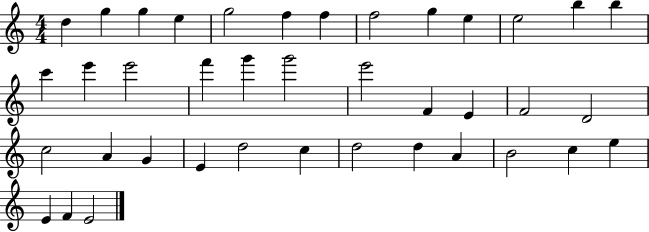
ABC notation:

X:1
T:
M:4/4
L:1/8
K:C
d2 g2 g2 e2 | g4 f2 f2 | f4 g2 e2 | e4 b2 b2 |
c'2 e'2 e'4 | f'2 g'2 g'4 | e'4 F2 E2 | F4 D4 |
c4 A2 G2 | E2 d4 c2 | d4 d2 A2 | B4 c2 e2 |
E2 F2 E4 |]